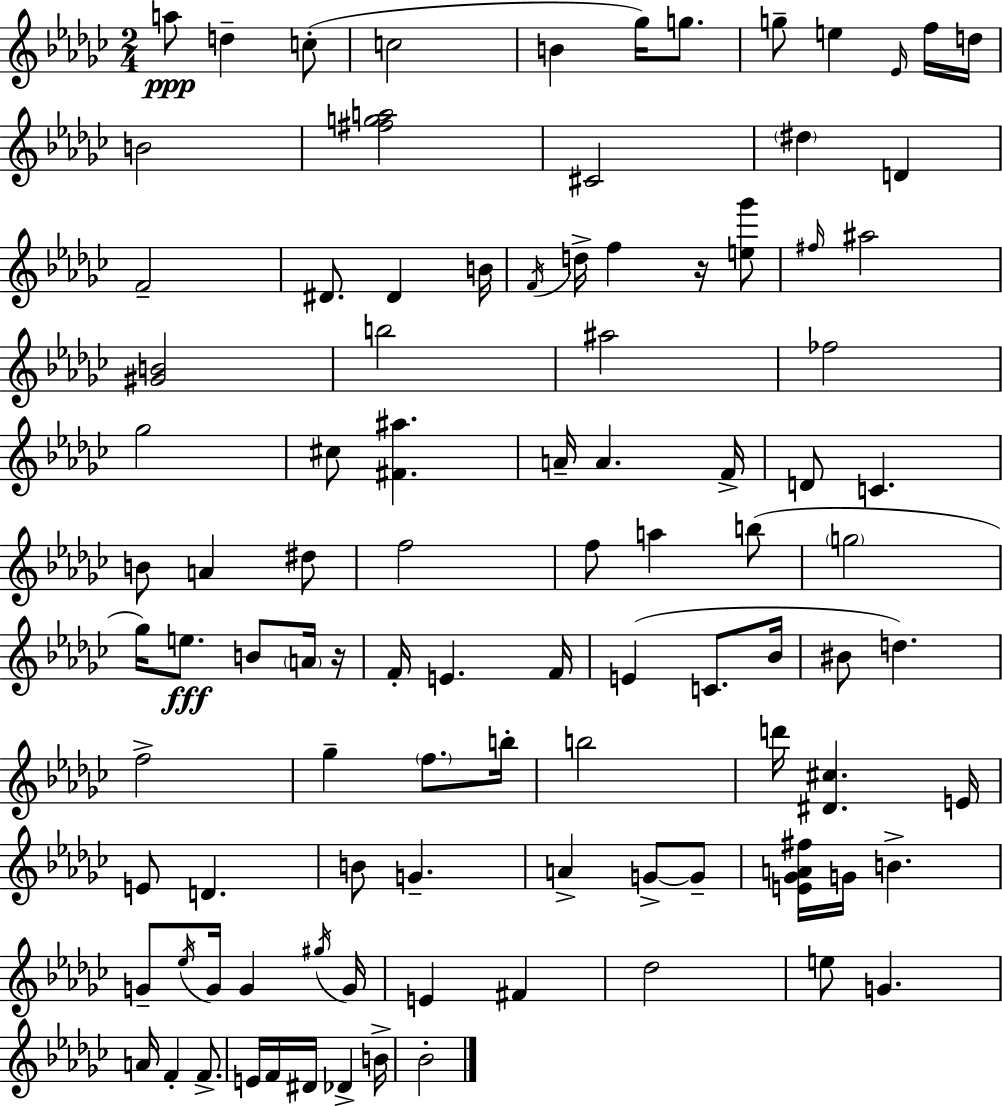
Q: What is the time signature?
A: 2/4